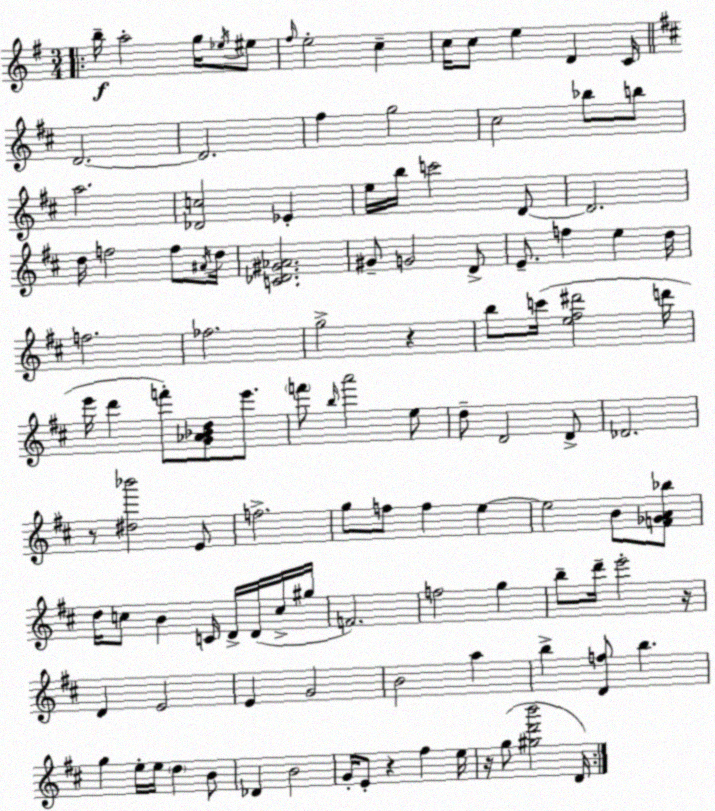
X:1
T:
M:3/4
L:1/8
K:G
|: !f!!tenuto!b/2 .a4 g/2 {/_e/2} ^e | {f/2} .e4 !tenuto!c2 | c/2 c e2 D2 C/2 ||
K:D
D6- | D6 | f2 g4 | c4 _b =b |
a6 | [_D=c]4 ._E2 | e/2 b/2 =c'4 D- | D6 |
d/2 =f4 =f {/^A/2} d/2 | [=C_D^G_A]6 | !tenuto!^G =G4 !accent!D | !tenuto!E3/2 =f2 e2 d/2 |
=f6 | _f6 | !accent!g4 z2 | b (=c'/2 [ef^d']4 =d'/2 |
e'/2 d'2 .=f') [G_A_Bd] e'3/2 | =f' {b/2} a'4 e | !tenuto!d D4 !accent!D | _D6 |
z [^d_b']4 E | !accent!=f6 | g =f =f2 e2- | e4 B [=F_GA_b] |
d/2 =c B2 =C/2 !accent!D/2 (D/2 !accent!=c/2 ^g/2 | =F6) | =f4 g2 | !tenuto!b !tenuto!d'/2 .e'4 z/2 |
D2 E4 | E2 G4 | B4 a2 | !accent!b2 [D=f] b3 |
g2 .e/2 e/2 d2 B | _D2 B4 | .G/2 .E z2 f2 e/2 | z/2 (g [^gd'b']4 D/2) :|